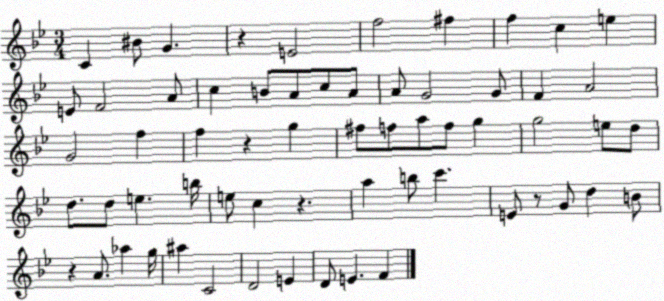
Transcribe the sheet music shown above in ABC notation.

X:1
T:
M:3/4
L:1/8
K:Bb
C2 ^B G3 | z2 =E4 | f4 ^f2 | f2 c2 =e2 |
=E F4 A | c2 =B A c A | A G4 G | F2 A4 |
G4 f2 | f2 z2 g2 | ^f =f a =f g2 | g4 =e d |
d3/2 d =e3 =b/2 | =e c2 z3 | a2 =b c'3 | =E z G d2 =B |
z2 A3/2 _a2 g/2 | ^a2 C4 | D4 =E2 | D =E3 F2 |]